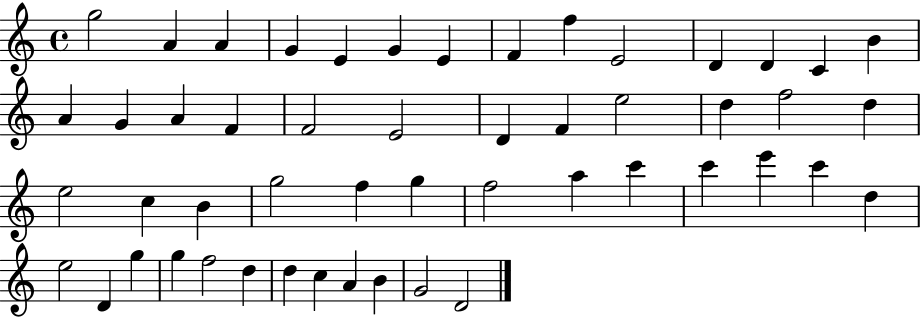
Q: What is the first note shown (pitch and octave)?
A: G5